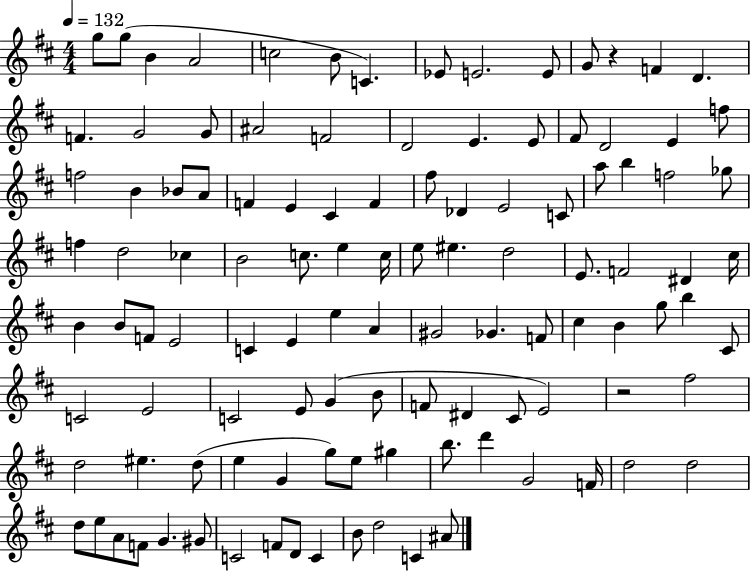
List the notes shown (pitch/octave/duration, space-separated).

G5/e G5/e B4/q A4/h C5/h B4/e C4/q. Eb4/e E4/h. E4/e G4/e R/q F4/q D4/q. F4/q. G4/h G4/e A#4/h F4/h D4/h E4/q. E4/e F#4/e D4/h E4/q F5/e F5/h B4/q Bb4/e A4/e F4/q E4/q C#4/q F4/q F#5/e Db4/q E4/h C4/e A5/e B5/q F5/h Gb5/e F5/q D5/h Cb5/q B4/h C5/e. E5/q C5/s E5/e E#5/q. D5/h E4/e. F4/h D#4/q C#5/s B4/q B4/e F4/e E4/h C4/q E4/q E5/q A4/q G#4/h Gb4/q. F4/e C#5/q B4/q G5/e B5/q C#4/e C4/h E4/h C4/h E4/e G4/q B4/e F4/e D#4/q C#4/e E4/h R/h F#5/h D5/h E#5/q. D5/e E5/q G4/q G5/e E5/e G#5/q B5/e. D6/q G4/h F4/s D5/h D5/h D5/e E5/e A4/e F4/e G4/q. G#4/e C4/h F4/e D4/e C4/q B4/e D5/h C4/q A#4/e